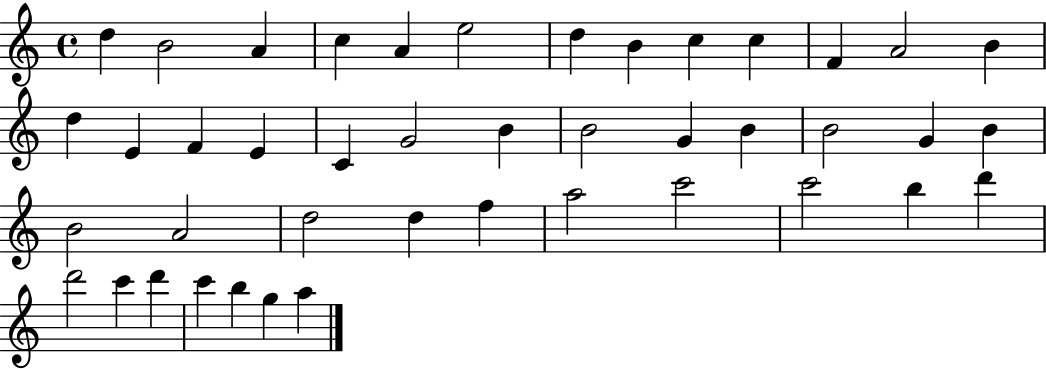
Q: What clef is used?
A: treble